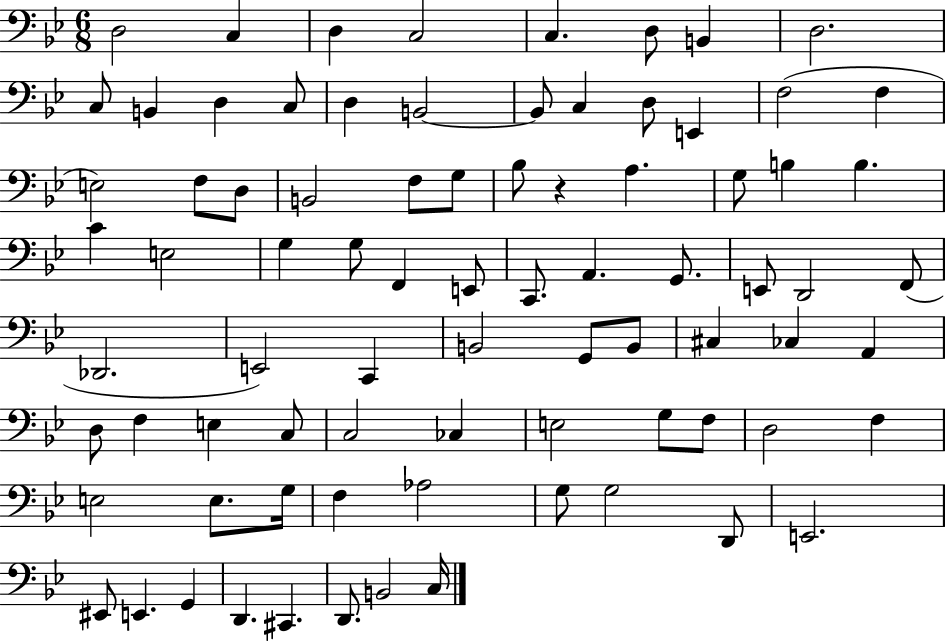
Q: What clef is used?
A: bass